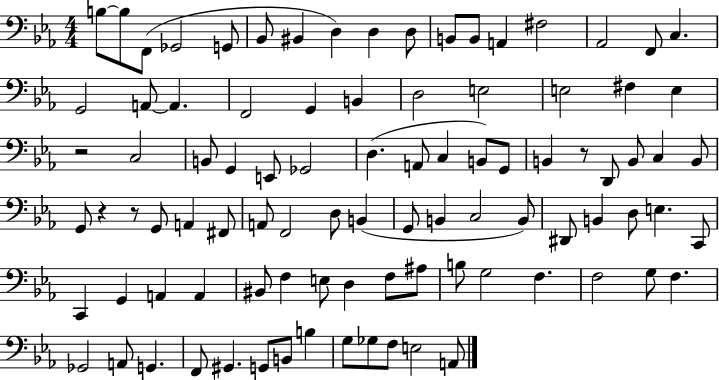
B3/e B3/e F2/e Gb2/h G2/e Bb2/e B#2/q D3/q D3/q D3/e B2/e B2/e A2/q F#3/h Ab2/h F2/e C3/q. G2/h A2/e A2/q. F2/h G2/q B2/q D3/h E3/h E3/h F#3/q E3/q R/h C3/h B2/e G2/q E2/e Gb2/h D3/q. A2/e C3/q B2/e G2/e B2/q R/e D2/e B2/e C3/q B2/e G2/e R/q R/e G2/e A2/q F#2/e A2/e F2/h D3/e B2/q G2/e B2/q C3/h B2/e D#2/e B2/q D3/e E3/q. C2/e C2/q G2/q A2/q A2/q B#2/e F3/q E3/e D3/q F3/e A#3/e B3/e G3/h F3/q. F3/h G3/e F3/q. Gb2/h A2/e G2/q. F2/e G#2/q. G2/e B2/e B3/q G3/e Gb3/e F3/e E3/h A2/e